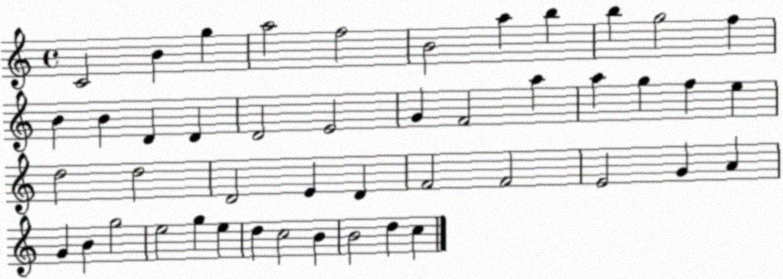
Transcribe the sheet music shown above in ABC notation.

X:1
T:
M:C
L:1/8
K:C
C4 B2 g2 | a4 f4 | B4 a2 b2 | b2 g4 f2 |
B2 B2 D2 D2 | D4 E4 | G2 F4 a2 | a2 g2 f2 e2 |
d4 d4 | D4 E2 D2 | F4 F4 | E4 G2 A2 |
G2 B2 g4 | e4 g2 e2 | d2 c4 B2 | B4 d2 c2 |]